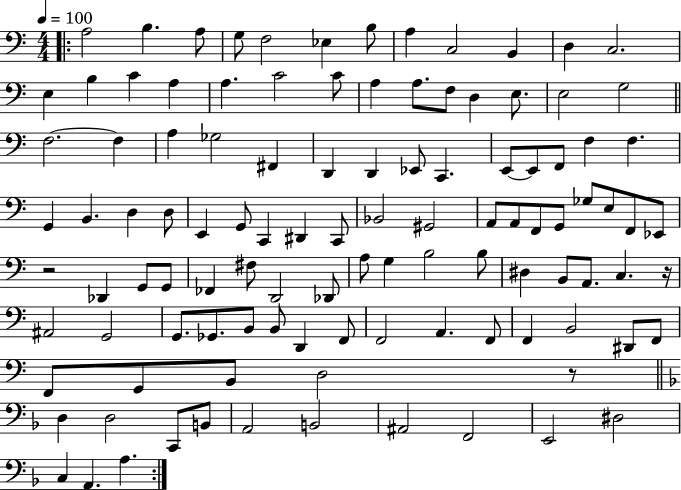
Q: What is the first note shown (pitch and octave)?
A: A3